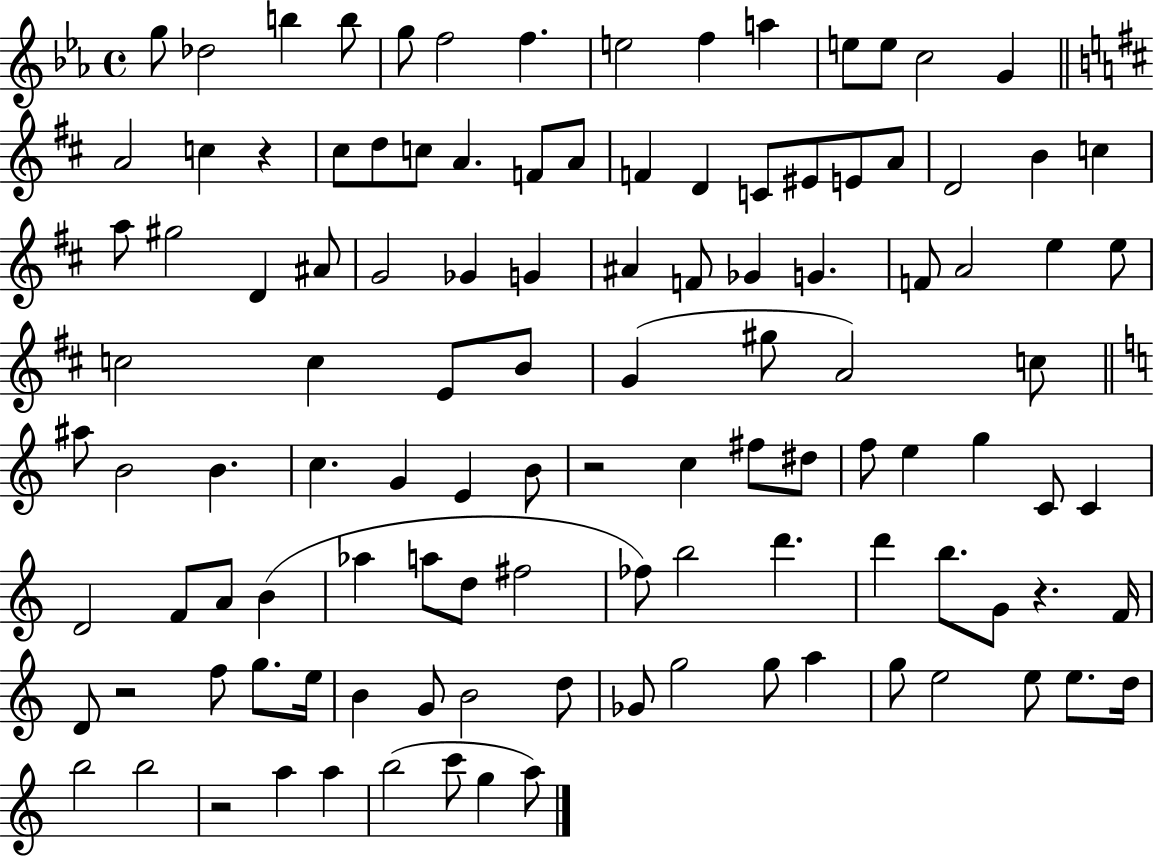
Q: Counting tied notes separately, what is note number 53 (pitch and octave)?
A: A4